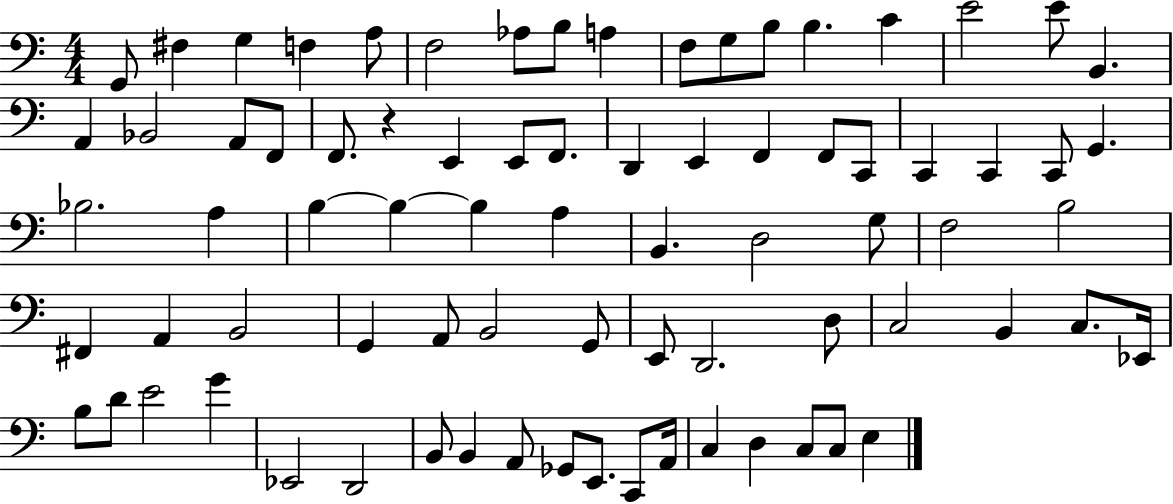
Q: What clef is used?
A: bass